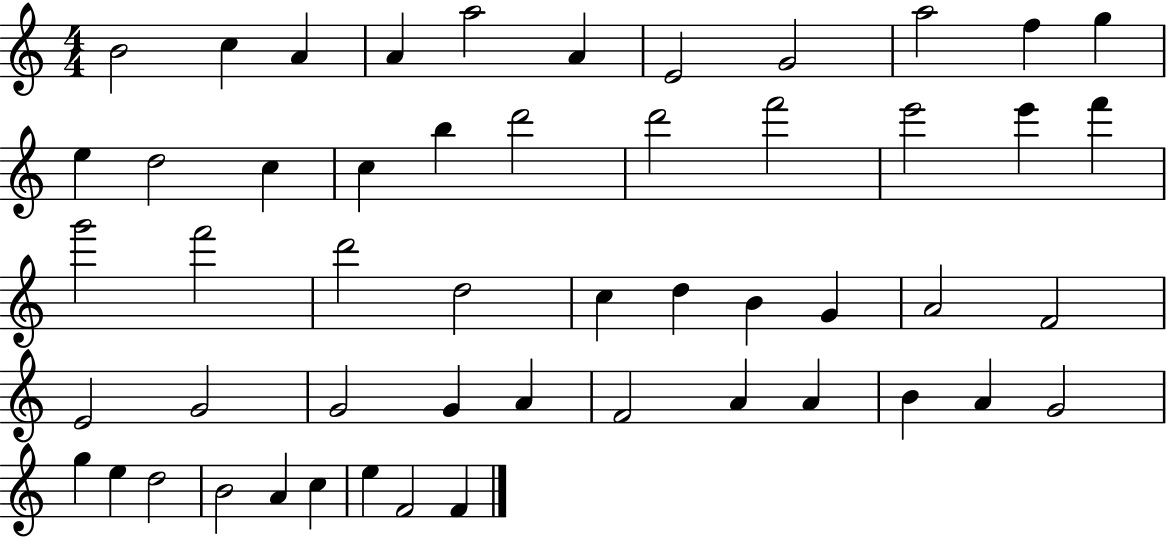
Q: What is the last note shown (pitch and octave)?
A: F4